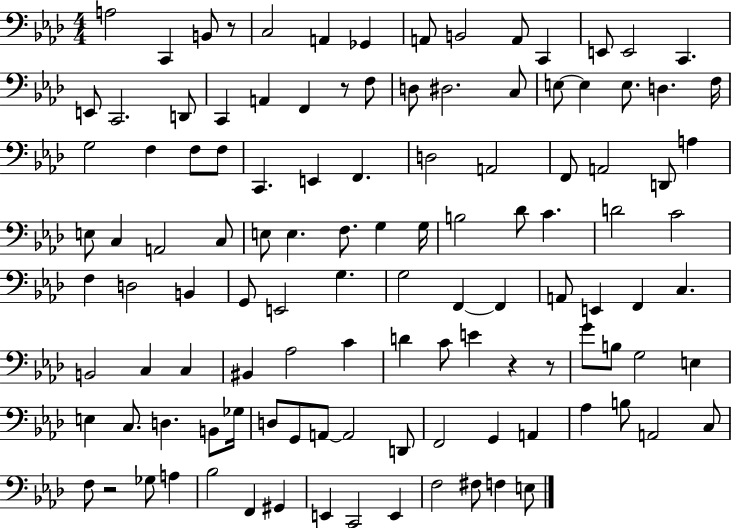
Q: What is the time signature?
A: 4/4